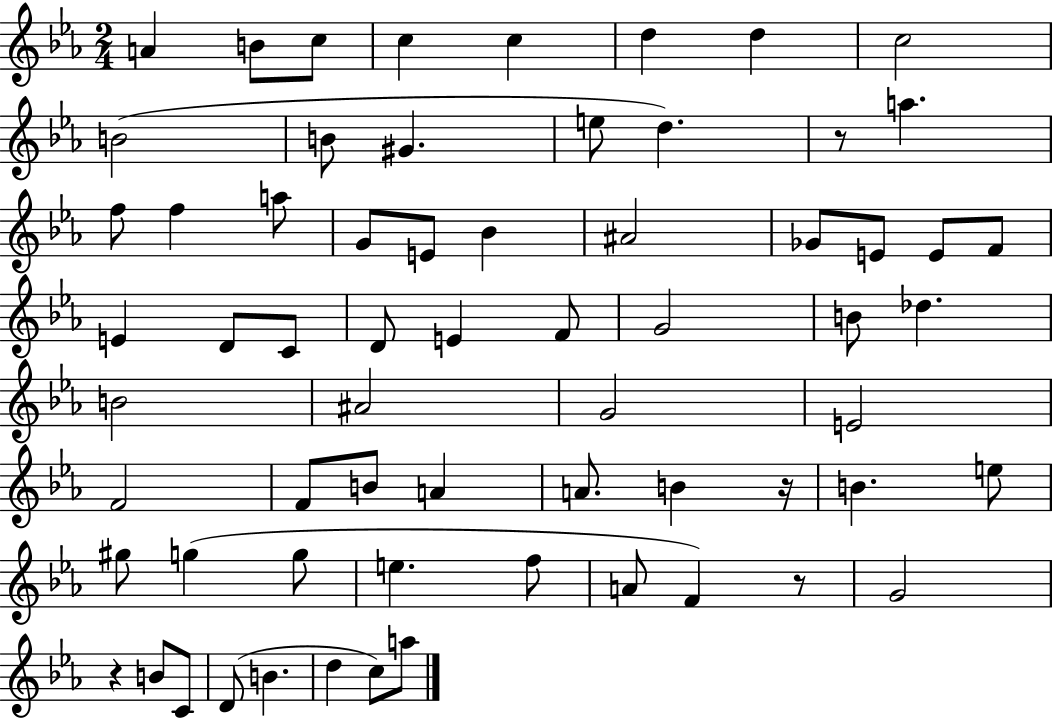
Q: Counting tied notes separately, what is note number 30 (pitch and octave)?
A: E4